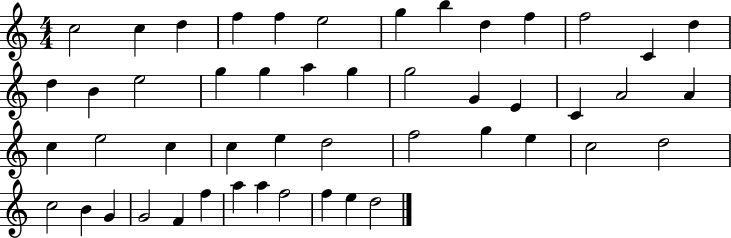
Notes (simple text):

C5/h C5/q D5/q F5/q F5/q E5/h G5/q B5/q D5/q F5/q F5/h C4/q D5/q D5/q B4/q E5/h G5/q G5/q A5/q G5/q G5/h G4/q E4/q C4/q A4/h A4/q C5/q E5/h C5/q C5/q E5/q D5/h F5/h G5/q E5/q C5/h D5/h C5/h B4/q G4/q G4/h F4/q F5/q A5/q A5/q F5/h F5/q E5/q D5/h